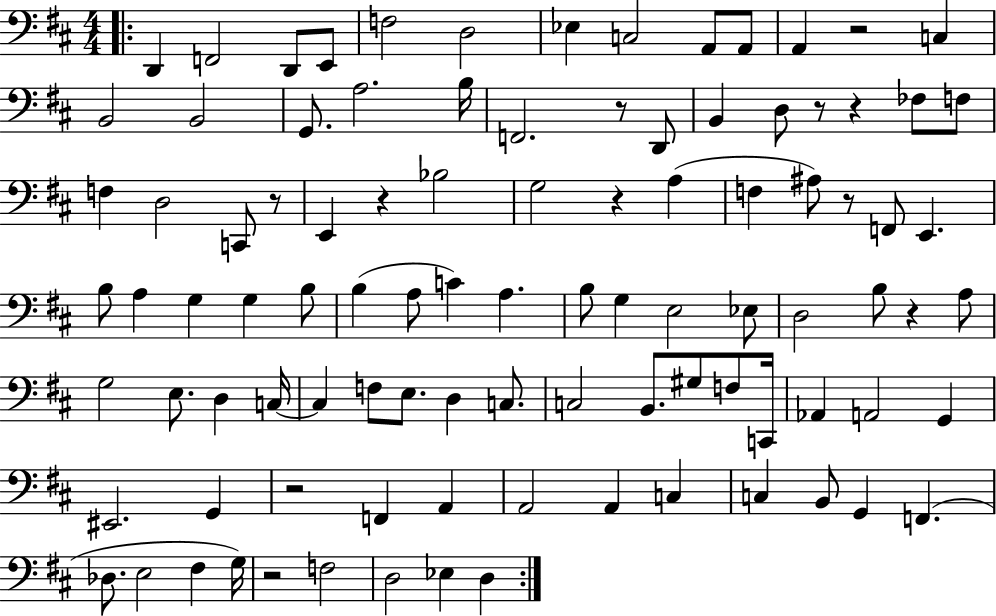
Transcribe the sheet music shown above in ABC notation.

X:1
T:
M:4/4
L:1/8
K:D clef=bass
|: D,,2 =F,,4 D,, E,, | =F,4 D,4 | _E,2 =C,4 A,, A,, | A,,2 z4 =C,2 |
B,,4 B,,4 | G,,3/2 A,6 B,/2 | =F,,6 z D,, | B,,2 D, z z2 _F, =F, |
=F,2 D,4 =C,, z | E,,2 z2 _B,4 | G,4 z2 (A,2 | =F,2 ^A,) z =F,, E,,3 |
B, A,2 G,2 G,2 B, | (B,2 A, =C2) A,3 | B, G,2 E,4 _E, | D,4 B, z2 A, |
G,4 E,3/2 D,2 =C,/2- | =C,2 =F, E,3/2 D,2 =C,3/2 | =C,4 B,,3/2 ^G, =F, =C,,/2 | _A,,2 =A,,4 G,,2 |
^E,,6 G,,2 | z4 =F,,2 A,,2 | A,,4 A,,2 =C,2 | =C,2 B,, G,,2 (=F,,3 |
_D,3/2 E,4 F,2 G,/2) | z4 =F,4 | D,4 _E,2 D,2 :|